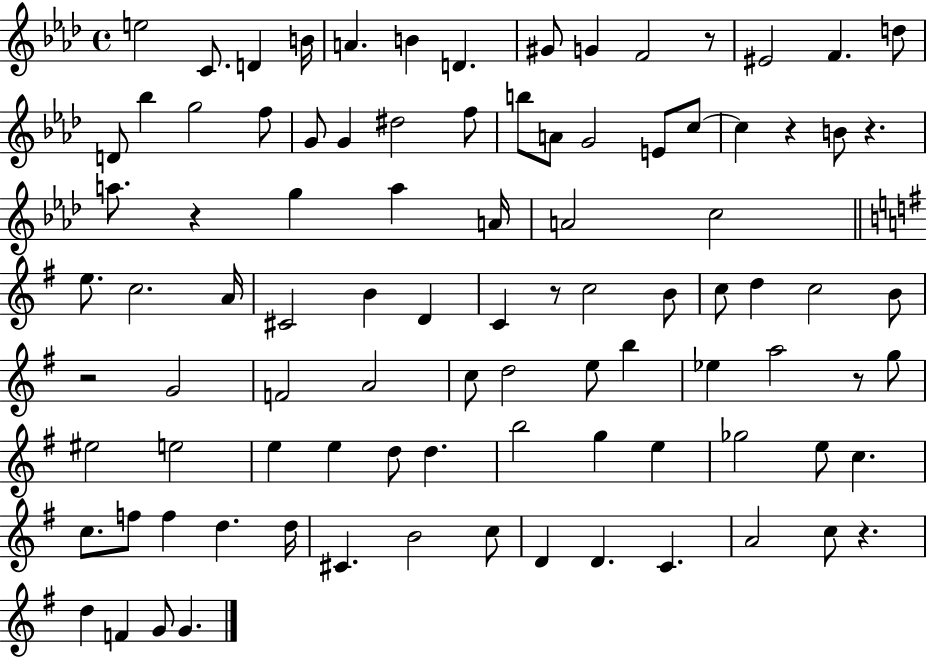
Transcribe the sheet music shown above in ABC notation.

X:1
T:
M:C
L:1/8
K:Ab
=e4 C3/2 =D2 =B/2 | =A3 =B2 =D3 | ^G =G2 F4 z | ^E4 F3 =d |
=D b2 g4 f | G G2 ^d4 f | =b =A G4 =E c- | c2 z2 =B z3 |
=a3/2 z2 g2 =a2 =A/2 | =A4 c4 ||
K:G
e3/2 c6 A/2 | ^C4 B2 D2 | C2 z c4 B | c d2 c4 B |
z4 G4 | =F4 A4 | c d4 e b2 | _e2 a4 z g |
^e4 =e4 | e2 e2 d d3 | b4 g2 e2 | _g4 e c3 |
c3/2 =f =f2 d3 d/2 | ^C3 B4 =c | D2 D3 C3 | A4 c z3 |
d2 =F2 G G3 |]